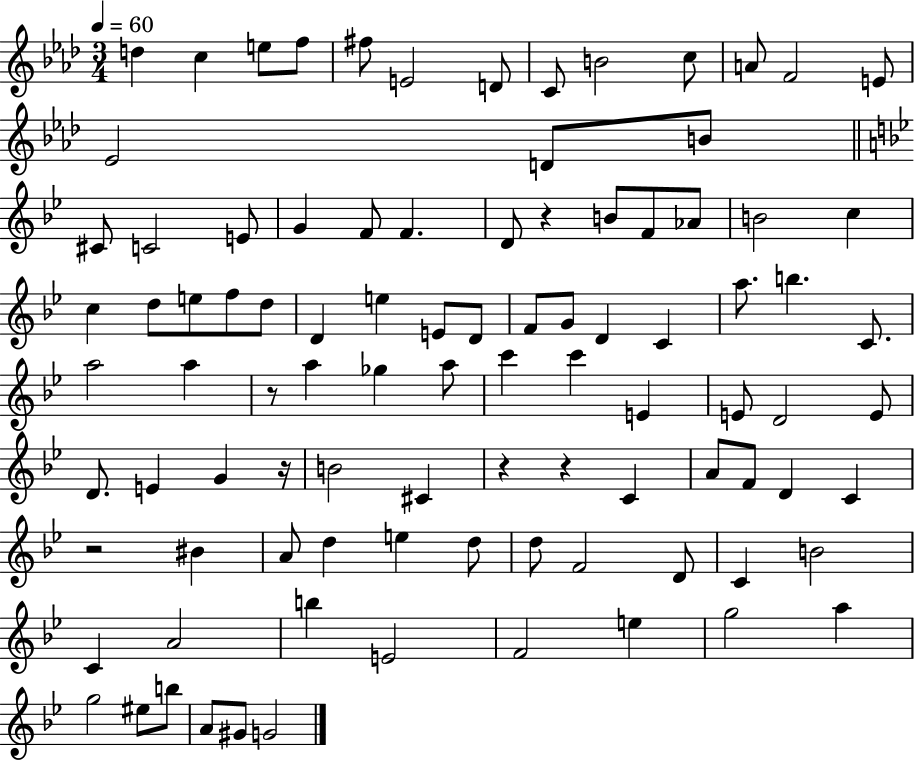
D5/q C5/q E5/e F5/e F#5/e E4/h D4/e C4/e B4/h C5/e A4/e F4/h E4/e Eb4/h D4/e B4/e C#4/e C4/h E4/e G4/q F4/e F4/q. D4/e R/q B4/e F4/e Ab4/e B4/h C5/q C5/q D5/e E5/e F5/e D5/e D4/q E5/q E4/e D4/e F4/e G4/e D4/q C4/q A5/e. B5/q. C4/e. A5/h A5/q R/e A5/q Gb5/q A5/e C6/q C6/q E4/q E4/e D4/h E4/e D4/e. E4/q G4/q R/s B4/h C#4/q R/q R/q C4/q A4/e F4/e D4/q C4/q R/h B#4/q A4/e D5/q E5/q D5/e D5/e F4/h D4/e C4/q B4/h C4/q A4/h B5/q E4/h F4/h E5/q G5/h A5/q G5/h E#5/e B5/e A4/e G#4/e G4/h